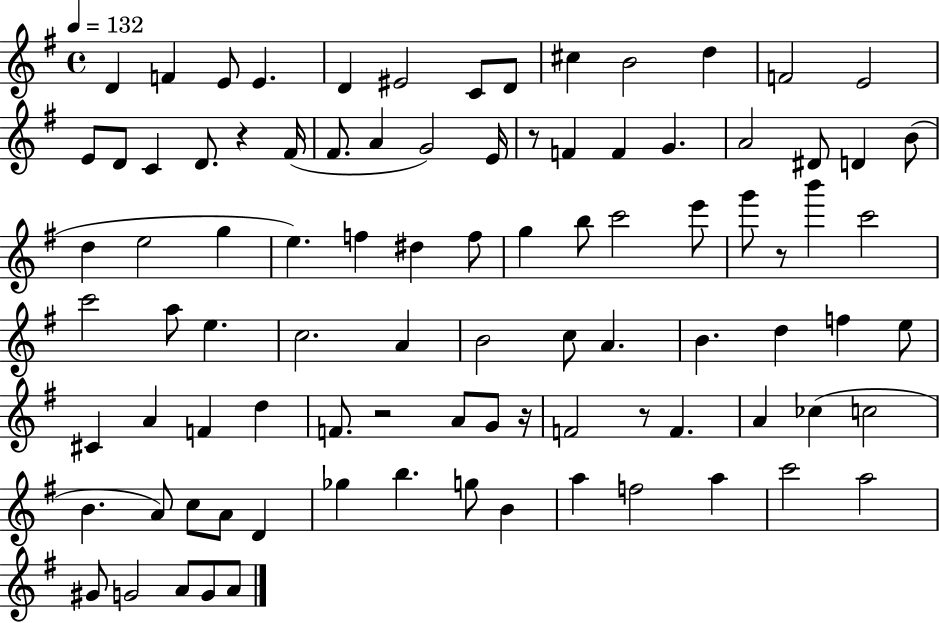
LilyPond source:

{
  \clef treble
  \time 4/4
  \defaultTimeSignature
  \key g \major
  \tempo 4 = 132
  d'4 f'4 e'8 e'4. | d'4 eis'2 c'8 d'8 | cis''4 b'2 d''4 | f'2 e'2 | \break e'8 d'8 c'4 d'8. r4 fis'16( | fis'8. a'4 g'2) e'16 | r8 f'4 f'4 g'4. | a'2 dis'8 d'4 b'8( | \break d''4 e''2 g''4 | e''4.) f''4 dis''4 f''8 | g''4 b''8 c'''2 e'''8 | g'''8 r8 b'''4 c'''2 | \break c'''2 a''8 e''4. | c''2. a'4 | b'2 c''8 a'4. | b'4. d''4 f''4 e''8 | \break cis'4 a'4 f'4 d''4 | f'8. r2 a'8 g'8 r16 | f'2 r8 f'4. | a'4 ces''4( c''2 | \break b'4. a'8) c''8 a'8 d'4 | ges''4 b''4. g''8 b'4 | a''4 f''2 a''4 | c'''2 a''2 | \break gis'8 g'2 a'8 g'8 a'8 | \bar "|."
}